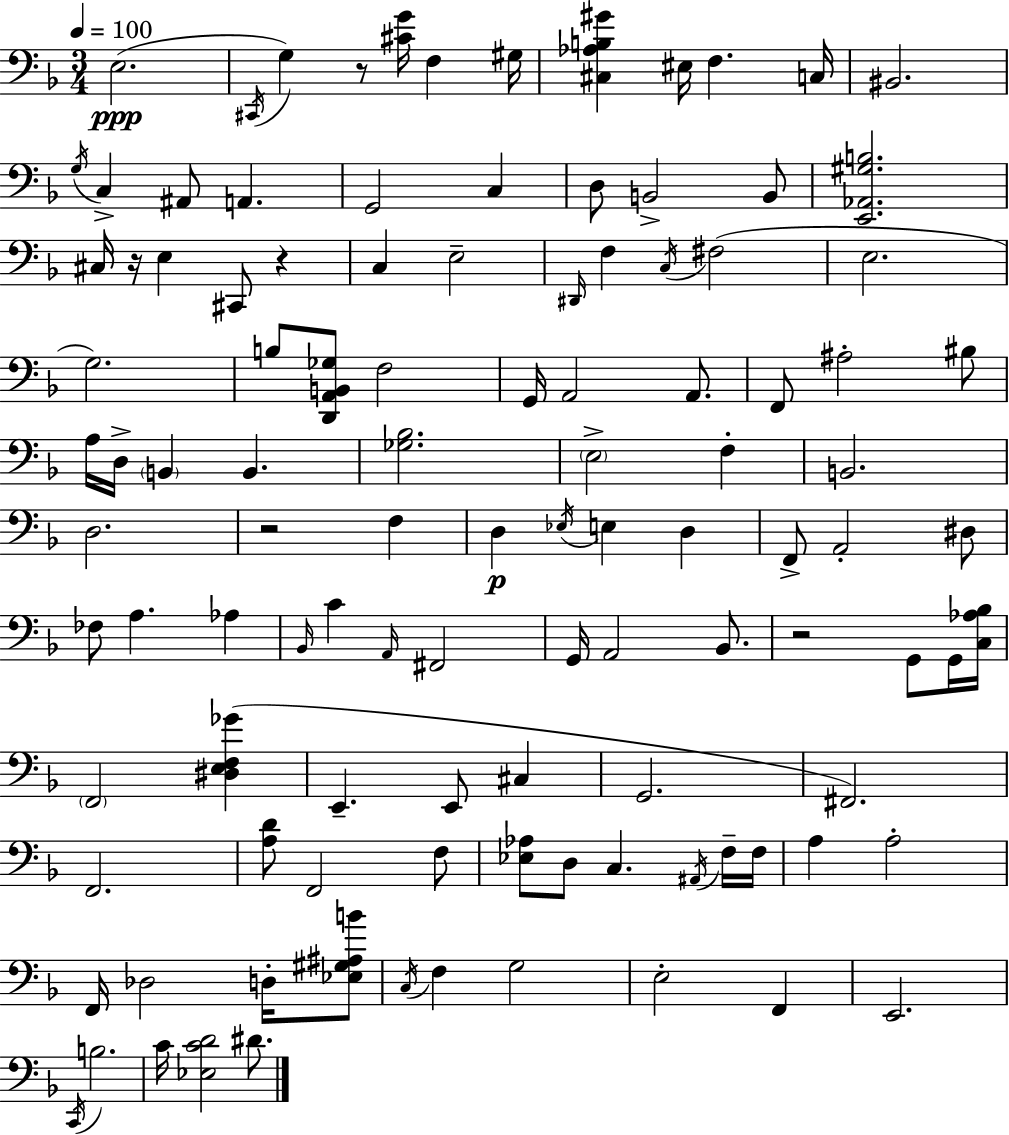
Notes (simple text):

E3/h. {C#2/s} G3/q R/e [C#4,G4]/s F3/q G#3/s [C#3,Ab3,B3,G#4]/q E#3/s F3/q. C3/s B#2/h. {G3/s} C3/q A#2/e A2/q. G2/h C3/q D3/e B2/h B2/e [E2,Ab2,G#3,B3]/h. C#3/s R/s E3/q C#2/e R/q C3/q E3/h {D#2/s} F3/q {C3/s} F#3/h E3/h. G3/h. B3/e [D2,A2,B2,Gb3]/e F3/h G2/s A2/h A2/e. F2/e A#3/h B#3/e A3/s D3/s B2/q B2/q. [Gb3,Bb3]/h. E3/h F3/q B2/h. D3/h. R/h F3/q D3/q {Eb3/s} E3/q D3/q F2/e A2/h D#3/e Fb3/e A3/q. Ab3/q {Bb2/s} C4/q {A2/s} F#2/h G2/s A2/h Bb2/e. R/h G2/e G2/s [C3,Ab3,Bb3]/s F2/h [D#3,E3,F3,Gb4]/q E2/q. E2/e C#3/q G2/h. F#2/h. F2/h. [A3,D4]/e F2/h F3/e [Eb3,Ab3]/e D3/e C3/q. {A#2/s} F3/s F3/s A3/q A3/h F2/s Db3/h D3/s [Eb3,G#3,A#3,B4]/e {C3/s} F3/q G3/h E3/h F2/q E2/h. {C2/s} B3/h. C4/s [Eb3,C4,D4]/h D#4/e.